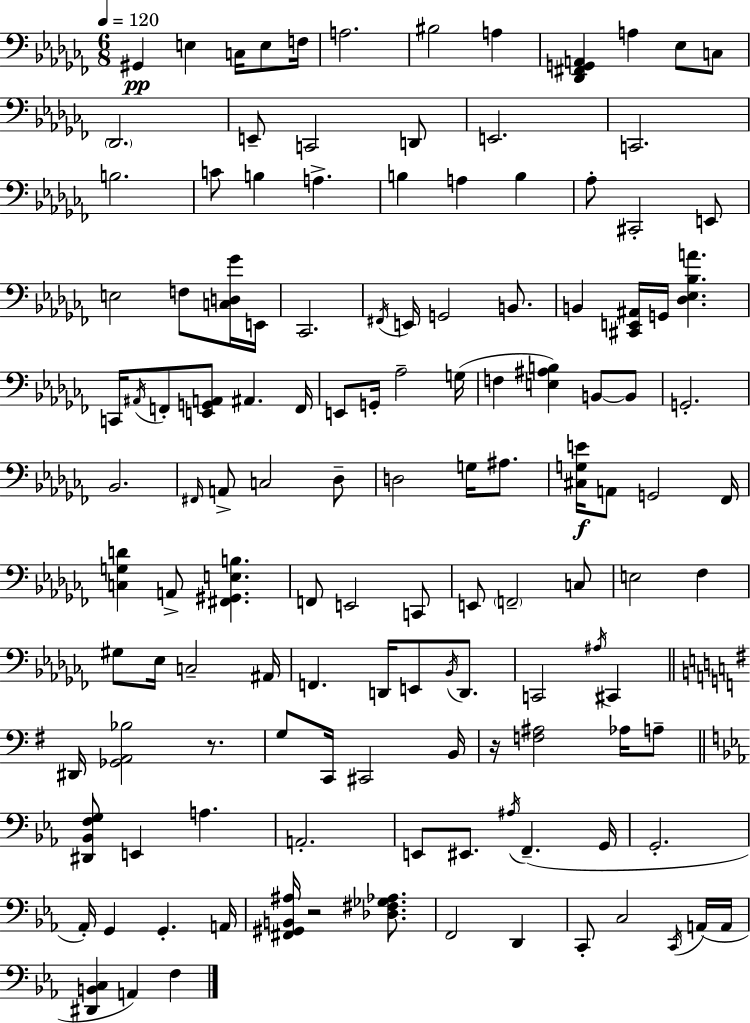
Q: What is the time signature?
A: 6/8